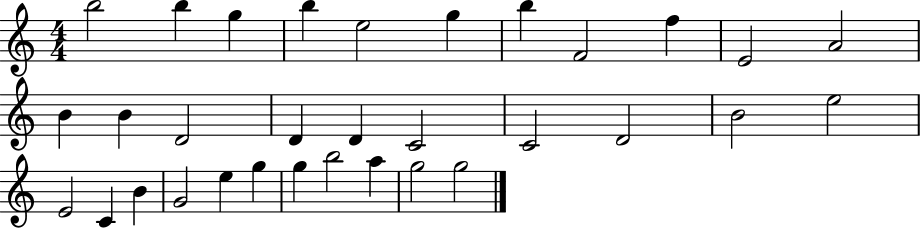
{
  \clef treble
  \numericTimeSignature
  \time 4/4
  \key c \major
  b''2 b''4 g''4 | b''4 e''2 g''4 | b''4 f'2 f''4 | e'2 a'2 | \break b'4 b'4 d'2 | d'4 d'4 c'2 | c'2 d'2 | b'2 e''2 | \break e'2 c'4 b'4 | g'2 e''4 g''4 | g''4 b''2 a''4 | g''2 g''2 | \break \bar "|."
}